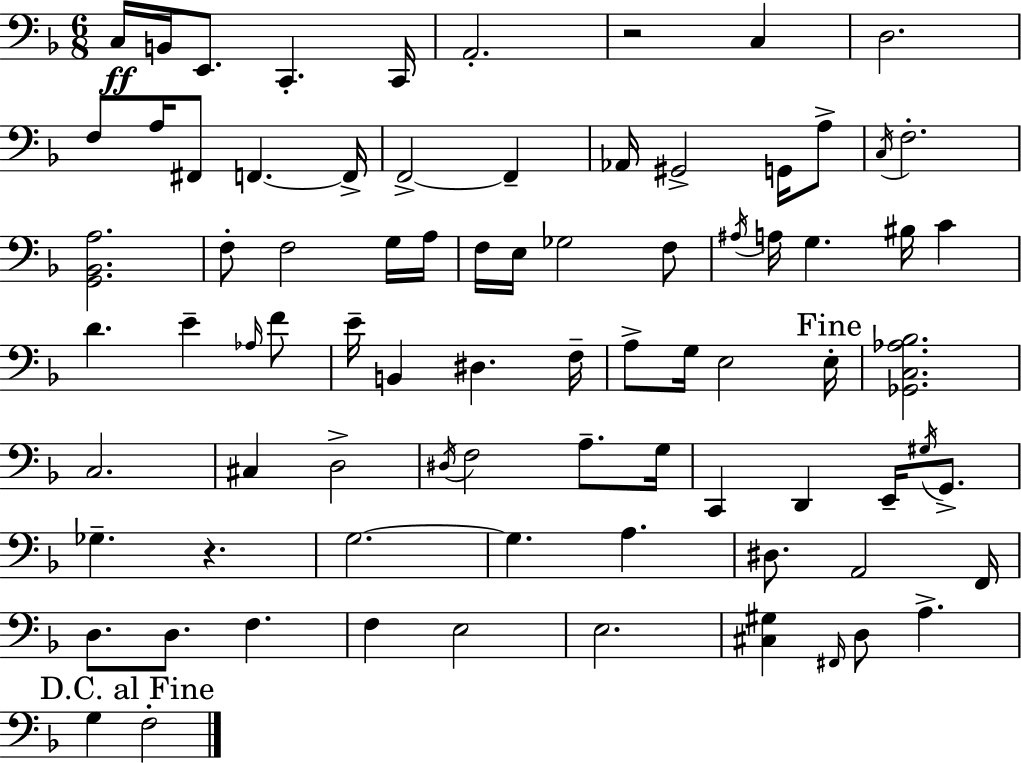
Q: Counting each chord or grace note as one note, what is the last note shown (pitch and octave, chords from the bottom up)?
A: F3